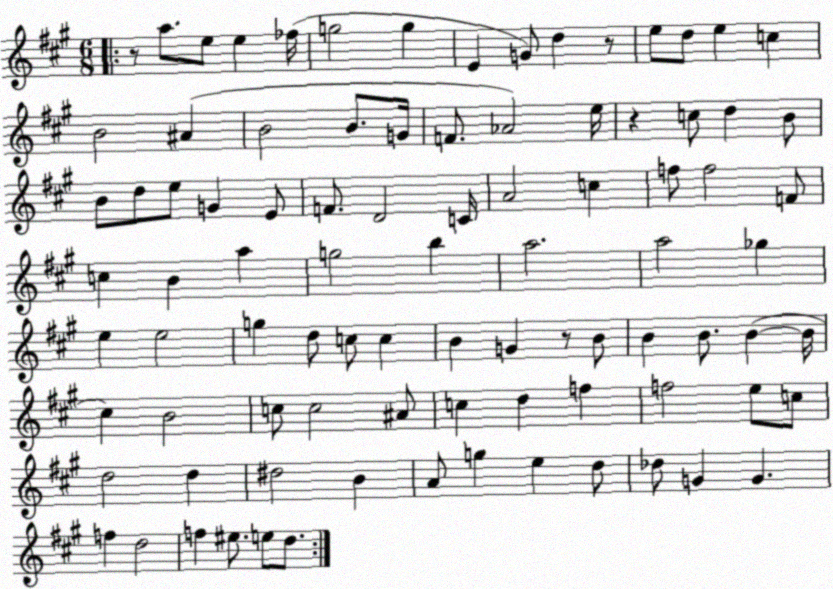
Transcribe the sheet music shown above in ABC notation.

X:1
T:
M:6/8
L:1/8
K:A
|: z a3/2 e e2 (_f/2 | =g4 =g2 | E2 =G) d2 z | e d e2 =c2 |
B4 (^A2 | B4 B3/2 =G/2 | =F3/2 _A4) e/2 | z2 =c d2 B |
B d e =G2 E | =F3/2 D4 =C/2 | A4 =c2 | =f =f4 =F |
=c2 B2 a2 | =g4 b2 | a6 | a4 _g2 |
e2 e4 | =g2 d =c =c2 | B2 =G2 z B | B2 B3/2 (B2- B/2 |
c2) B4 | =c =c4 ^A | =c2 d2 =f2 | =f4 e =c |
d4 d2 | ^d4 B2 | A =g2 e2 d | _d =G2 =G3 |
=f2 d4 | =f2 ^e3/2 =e d3/2 :|